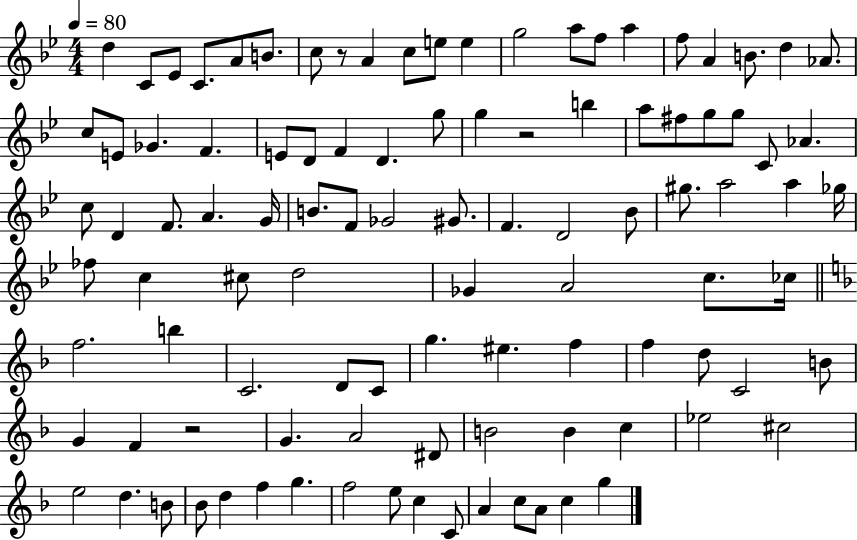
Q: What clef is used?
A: treble